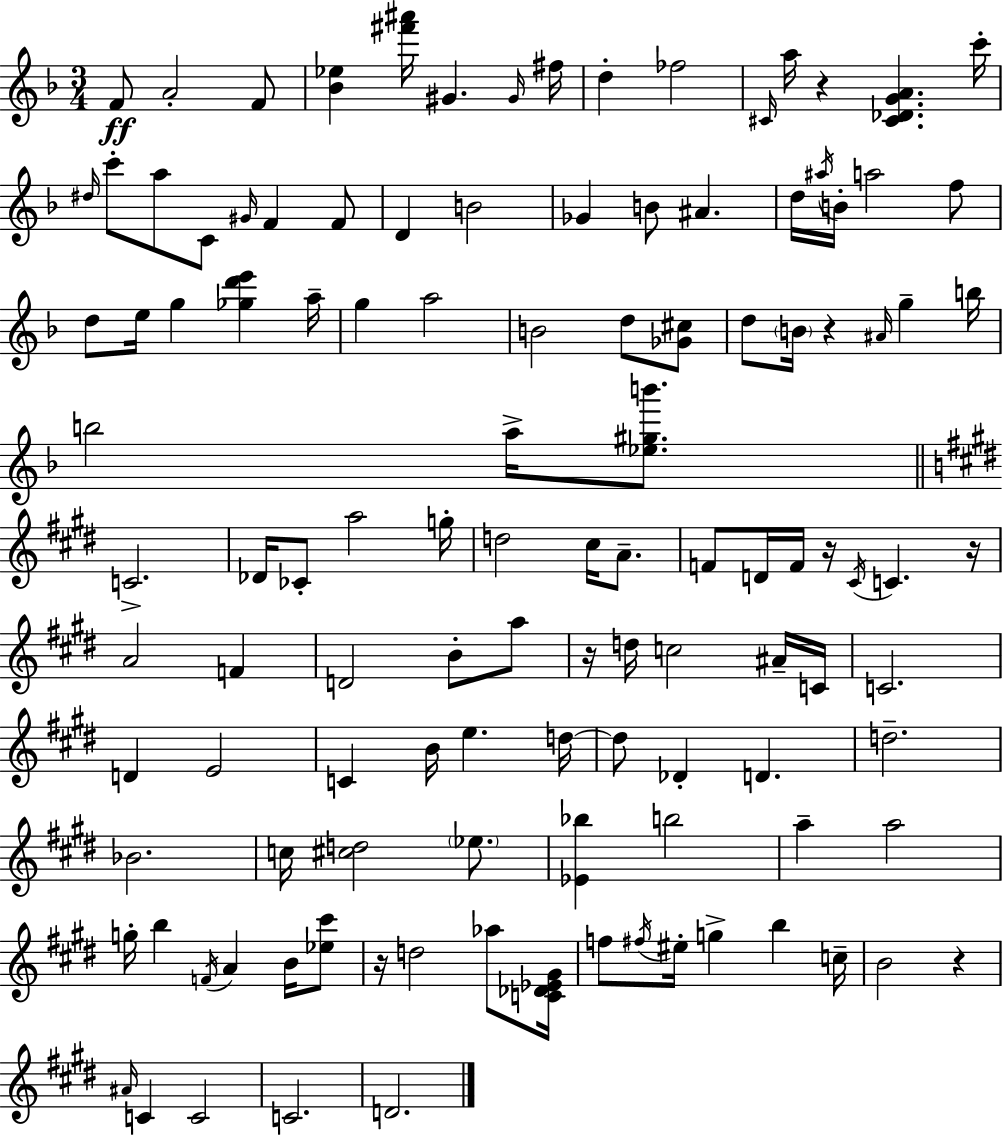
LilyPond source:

{
  \clef treble
  \numericTimeSignature
  \time 3/4
  \key f \major
  f'8\ff a'2-. f'8 | <bes' ees''>4 <fis''' ais'''>16 gis'4. \grace { gis'16 } fis''16 | d''4-. fes''2 | \grace { cis'16 } a''16 r4 <cis' des' g' a'>4. c'''16-. | \break \grace { dis''16 } c'''8-. a''8 c'8 \grace { gis'16 } f'4 f'8 | d'4 b'2 | ges'4 b'8 ais'4. | d''16 \acciaccatura { ais''16 } b'16-. a''2 f''8 | \break d''8 e''16 g''4 <ges'' d''' e'''>4 a''16-- | g''4 a''2 | b'2 d''8 <ges' cis''>8 | d''8 \parenthesize b'16 r4 \grace { ais'16 } g''4-- b''16 | \break b''2 a''16-> <ees'' gis'' b'''>8. | \bar "||" \break \key e \major c'2.-> | des'16 ces'8-. a''2 g''16-. | d''2 cis''16 a'8.-- | f'8 d'16 f'16 r16 \acciaccatura { cis'16 } c'4. r16 | \break a'2 f'4 | d'2 b'8-. a''8 | r16 d''16 c''2 ais'16-- c'16 | c'2. | \break d'4 e'2 | c'4 b'16 e''4. d''16~ | d''8 des'4-. d'4. | d''2.-- | \break bes'2. | c''16 <cis'' d''>2 \parenthesize ees''8. | <ees' bes''>4 b''2 | a''4-- a''2 | \break g''16-. b''4 \acciaccatura { f'16 } a'4 b'16 <ees'' cis'''>8 | r16 d''2 aes''8 <c' des' ees' gis'>16 | f''8 \acciaccatura { fis''16 } eis''16-. g''4-> b''4 c''16-- | b'2 r4 | \break \grace { ais'16 } c'4 c'2 | c'2. | d'2. | \bar "|."
}